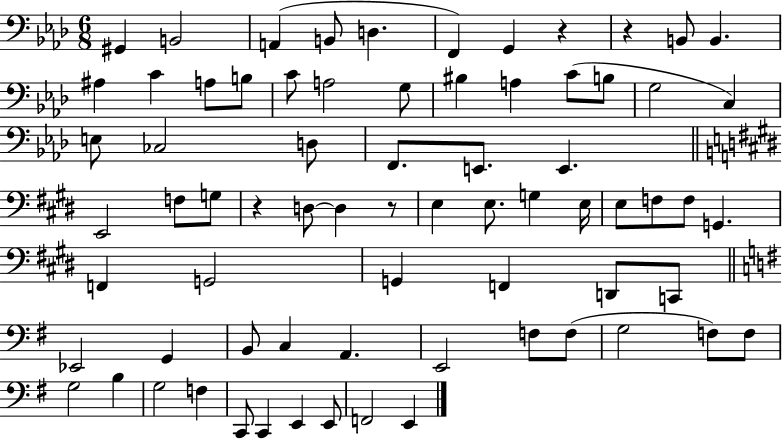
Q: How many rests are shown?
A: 4